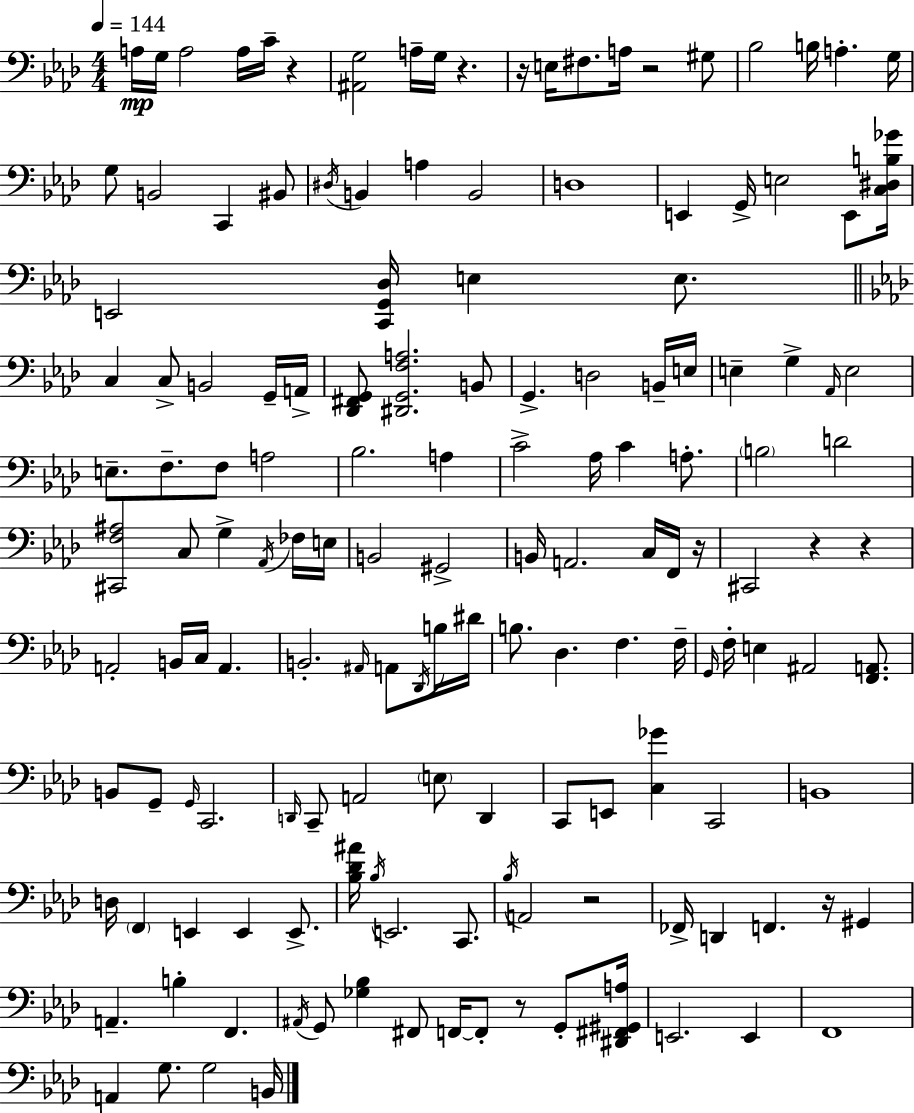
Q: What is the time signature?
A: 4/4